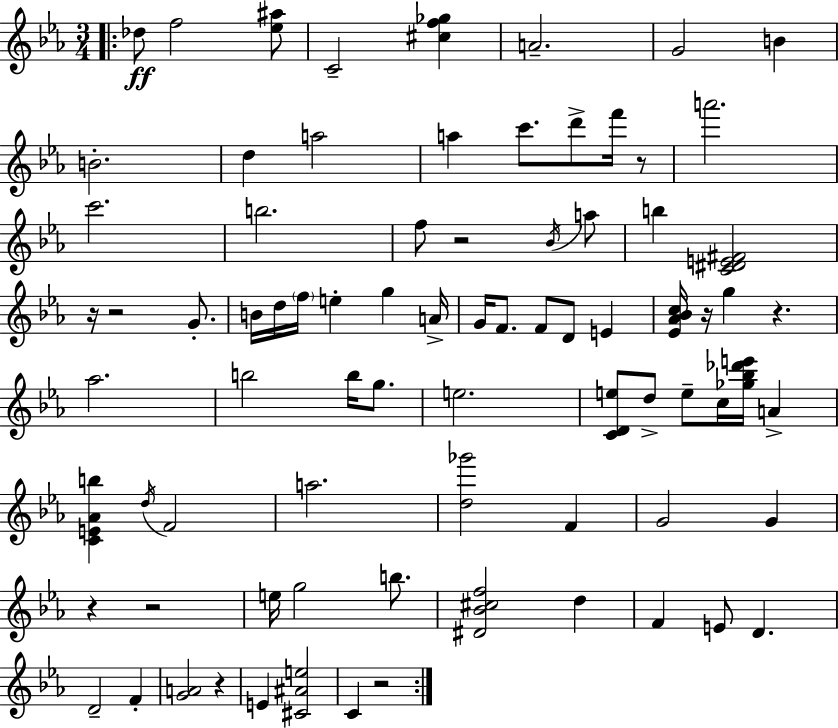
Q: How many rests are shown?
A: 10